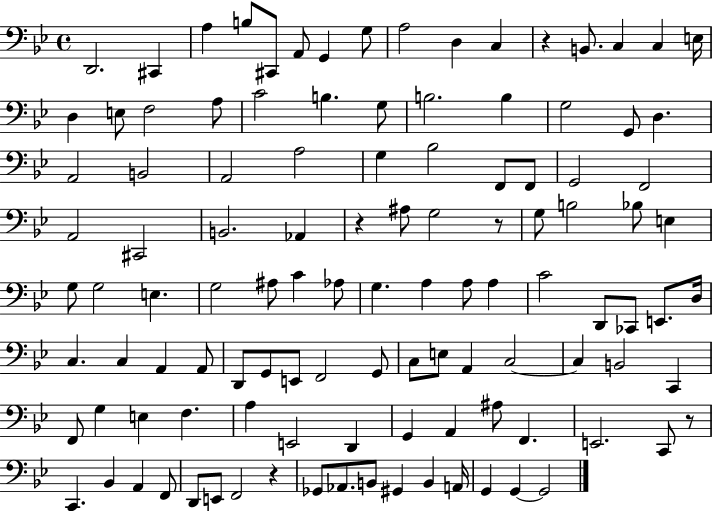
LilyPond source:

{
  \clef bass
  \time 4/4
  \defaultTimeSignature
  \key bes \major
  d,2. cis,4 | a4 b8 cis,8 a,8 g,4 g8 | a2 d4 c4 | r4 b,8. c4 c4 e16 | \break d4 e8 f2 a8 | c'2 b4. g8 | b2. b4 | g2 g,8 d4. | \break a,2 b,2 | a,2 a2 | g4 bes2 f,8 f,8 | g,2 f,2 | \break a,2 cis,2 | b,2. aes,4 | r4 ais8 g2 r8 | g8 b2 bes8 e4 | \break g8 g2 e4. | g2 ais8 c'4 aes8 | g4. a4 a8 a4 | c'2 d,8 ces,8 e,8. d16 | \break c4. c4 a,4 a,8 | d,8 g,8 e,8 f,2 g,8 | c8 e8 a,4 c2~ | c4 b,2 c,4 | \break f,8 g4 e4 f4. | a4 e,2 d,4 | g,4 a,4 ais8 f,4. | e,2. c,8 r8 | \break c,4. bes,4 a,4 f,8 | d,8 e,8 f,2 r4 | ges,8 aes,8. b,8 gis,4 b,4 a,16 | g,4 g,4~ g,2 | \break \bar "|."
}